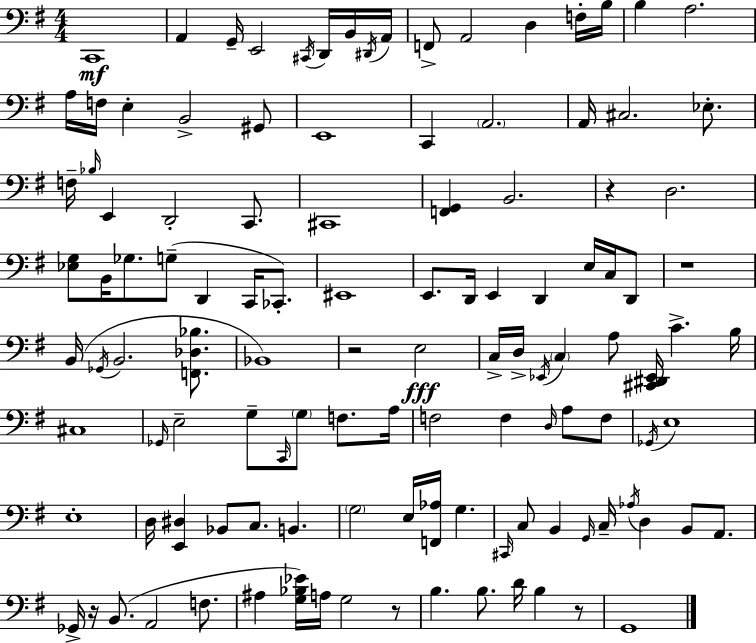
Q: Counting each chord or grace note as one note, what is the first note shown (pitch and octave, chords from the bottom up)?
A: C2